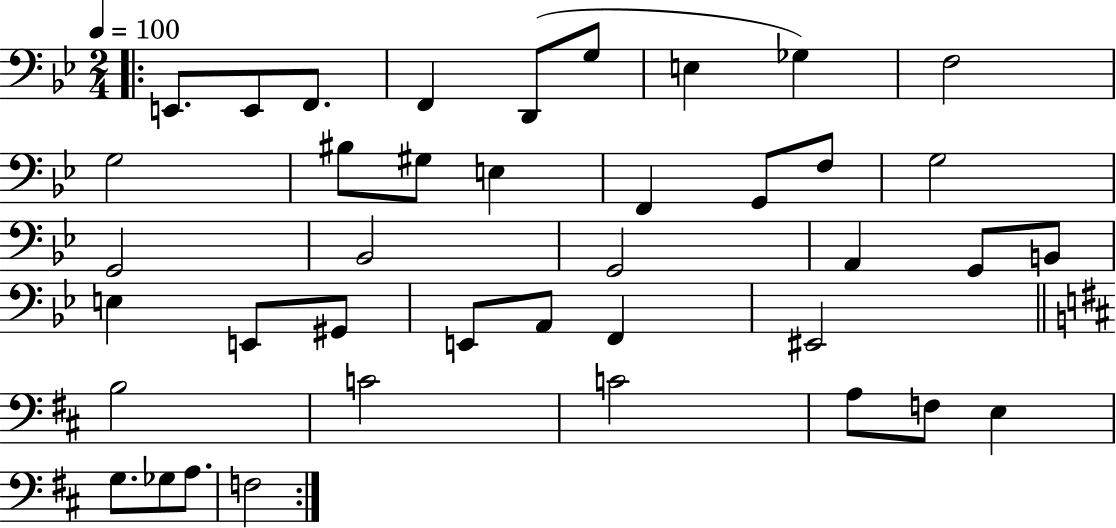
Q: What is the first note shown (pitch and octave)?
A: E2